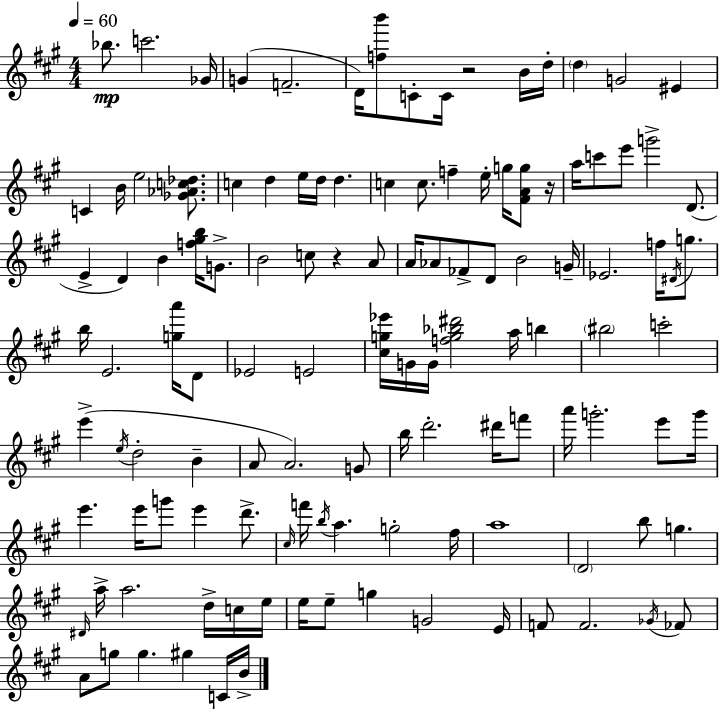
X:1
T:
M:4/4
L:1/8
Q:1/4=60
K:A
!mp!_b3/2 =c'6 _G/2 | (=G2 !tenuto!=F6 | D/2) [=fb'] .=C =C/2 z4 B/2 .d/2 | d2 =G4 ^E2 |
=C2 B/2 e4 [_G_A=c_d]3/2 | =c2 d2 e/2 d/2 d3 | =c2 =c3/2 !tenuto!=f2 .e/2 =g/2 [^FA=g] z/2 | a/2 =c' e' !accent!=g'4 (D3/2 |
!accent!E2 D2) B2 [=fgb]/2 !accent!=G3/2 | B4 =c z2 A | A/2 _A !accent!_F D B4 !tenuto!=G/2 | _E6 =f/2 {/^D/2} =g3/2 |
b/2 E6 [=ga']/2 D | _E4 =E4 | [c=g_e']/2 =G/2 =G/2 [=f=g_b^d']4 a/2 =b2 | ^b4 .=c'4 |
(!accent!e'2 {/e/2} .d4 !tenuto!B2 | A A6) =G | b/2 .d'6 ^d'/2 =f' | a'/2 .=g'6 e' =g'/2 |
e'3 e'/2 =g' e'2 !accent!d'3/2 | {c/2} =f'/2 {/b/2} a3 .=g4 ^f/2 | a8 | D4 b =g3 |
{^D/2} !accent!a/2 a6 !accent!=d/2 =c/2 e/2 | e/2 !tenuto!e =g2 =G4 E/2 | =F =F6 {/_G/2} _F | A =g =g3 ^g2 =C/2 !accent!B/2 |]